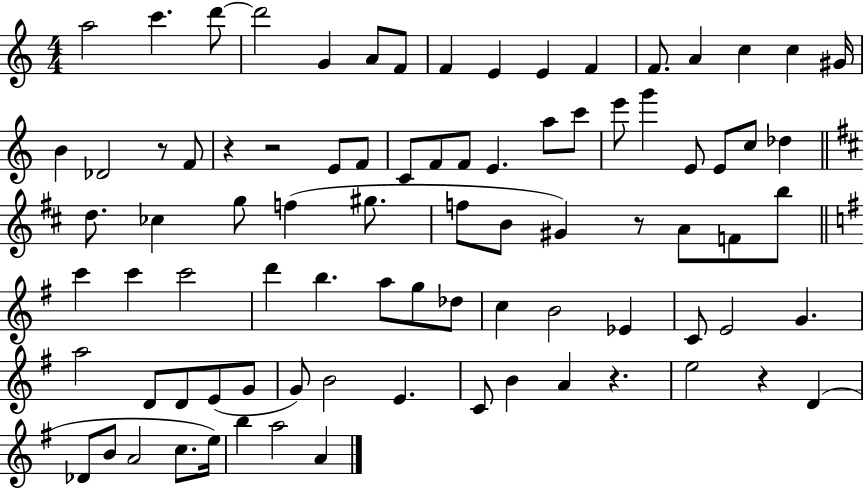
{
  \clef treble
  \numericTimeSignature
  \time 4/4
  \key c \major
  a''2 c'''4. d'''8~ | d'''2 g'4 a'8 f'8 | f'4 e'4 e'4 f'4 | f'8. a'4 c''4 c''4 gis'16 | \break b'4 des'2 r8 f'8 | r4 r2 e'8 f'8 | c'8 f'8 f'8 e'4. a''8 c'''8 | e'''8 g'''4 e'8 e'8 c''8 des''4 | \break \bar "||" \break \key b \minor d''8. ces''4 g''8 f''4( gis''8. | f''8 b'8 gis'4) r8 a'8 f'8 b''8 | \bar "||" \break \key g \major c'''4 c'''4 c'''2 | d'''4 b''4. a''8 g''8 des''8 | c''4 b'2 ees'4 | c'8 e'2 g'4. | \break a''2 d'8 d'8 e'8( g'8 | g'8) b'2 e'4. | c'8 b'4 a'4 r4. | e''2 r4 d'4( | \break des'8 b'8 a'2 c''8. e''16) | b''4 a''2 a'4 | \bar "|."
}